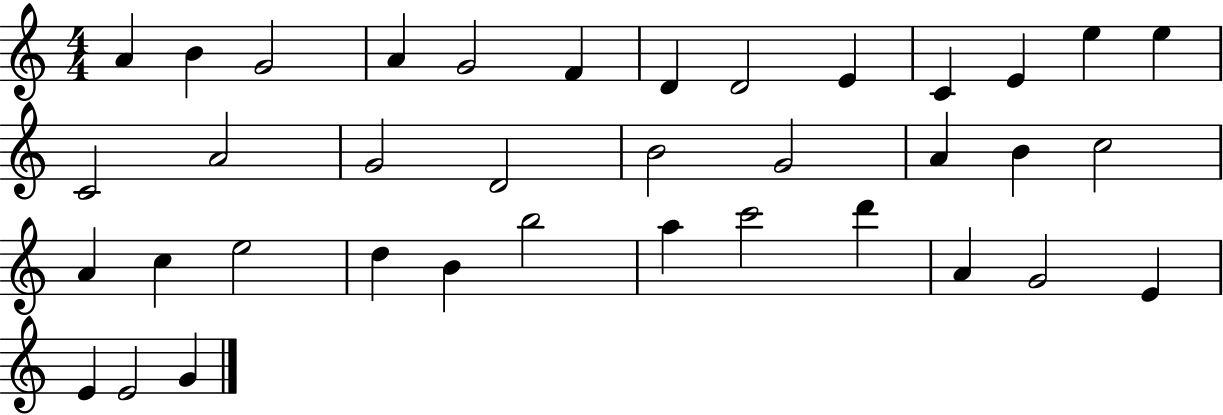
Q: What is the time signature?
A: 4/4